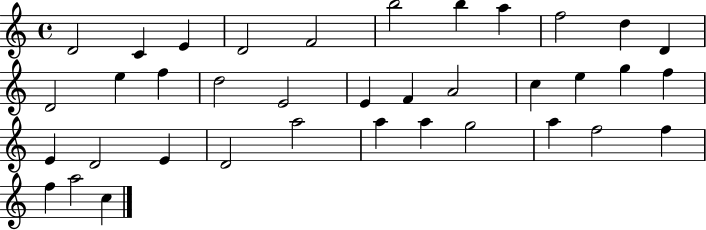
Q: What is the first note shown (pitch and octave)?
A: D4